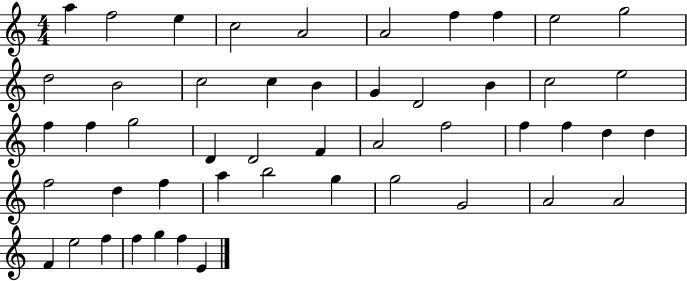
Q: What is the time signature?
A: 4/4